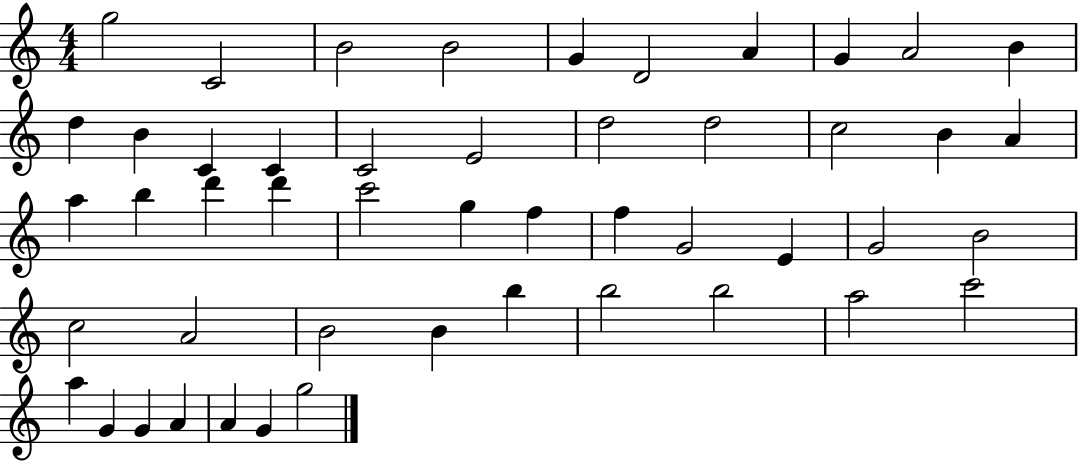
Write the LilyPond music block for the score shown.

{
  \clef treble
  \numericTimeSignature
  \time 4/4
  \key c \major
  g''2 c'2 | b'2 b'2 | g'4 d'2 a'4 | g'4 a'2 b'4 | \break d''4 b'4 c'4 c'4 | c'2 e'2 | d''2 d''2 | c''2 b'4 a'4 | \break a''4 b''4 d'''4 d'''4 | c'''2 g''4 f''4 | f''4 g'2 e'4 | g'2 b'2 | \break c''2 a'2 | b'2 b'4 b''4 | b''2 b''2 | a''2 c'''2 | \break a''4 g'4 g'4 a'4 | a'4 g'4 g''2 | \bar "|."
}